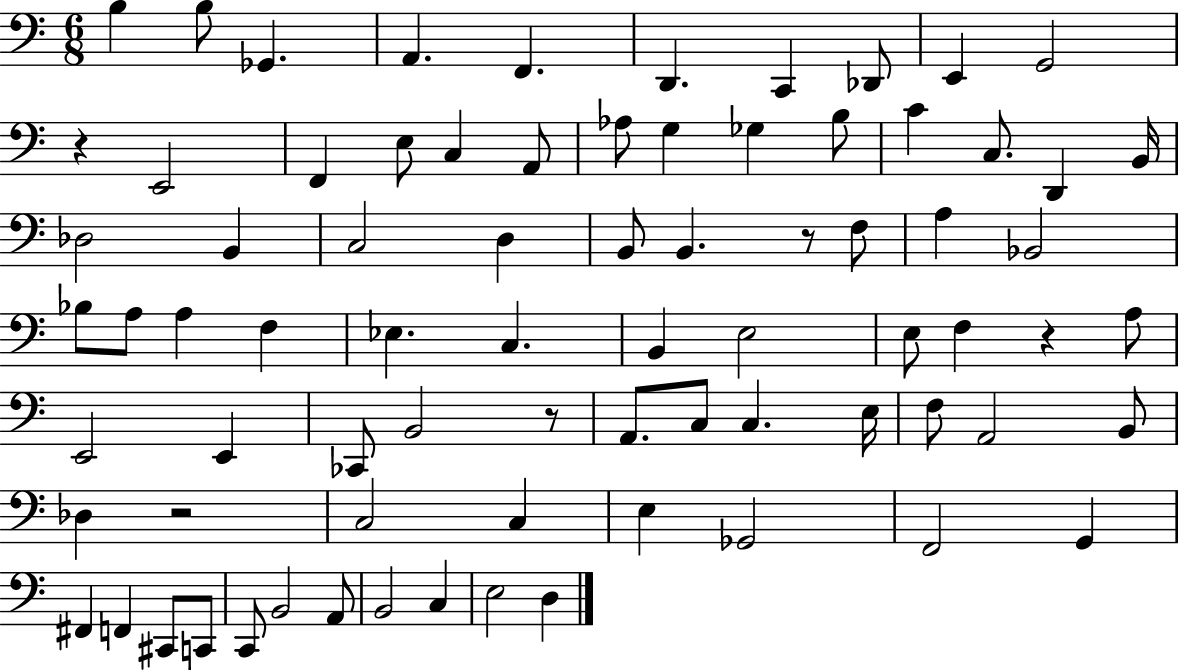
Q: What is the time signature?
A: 6/8